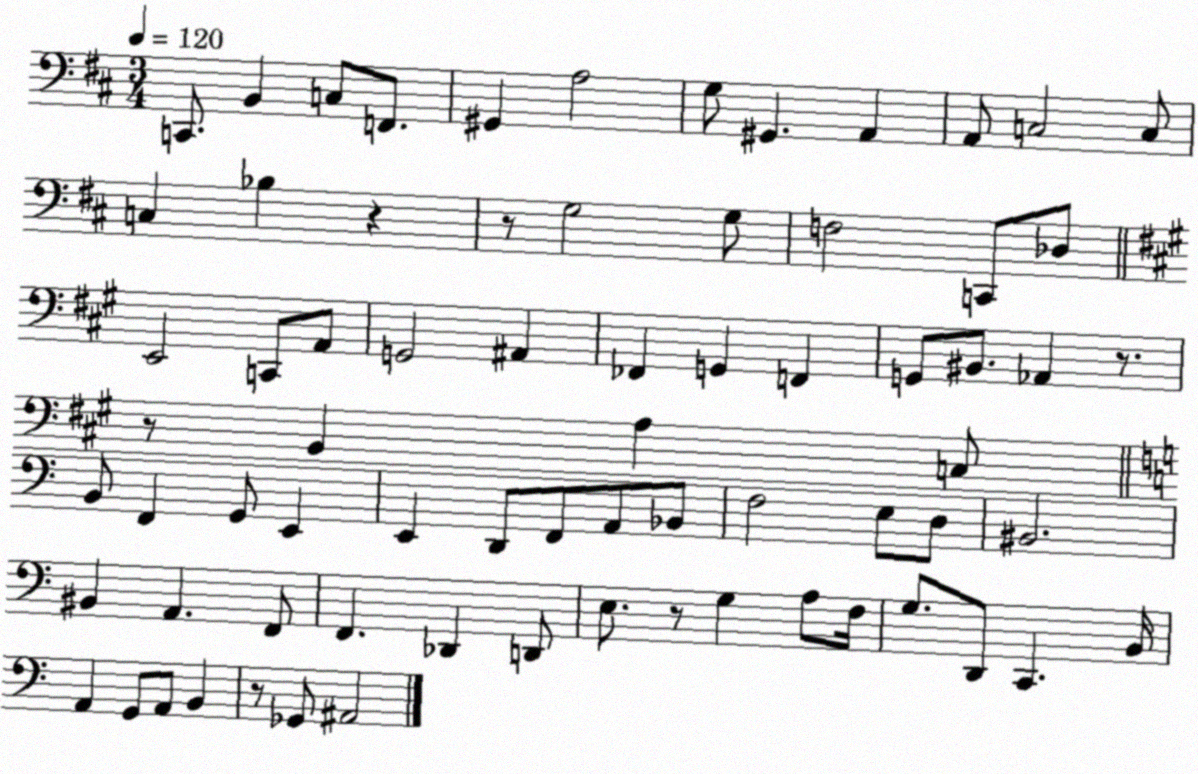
X:1
T:
M:3/4
L:1/8
Q:1/4=120
K:D clef=bass
=C,,3/2 B,,2 =C, =F,,3/2 | ^G,,2 A,4 | G, ^G,,3 A,,2 | A,, =C,4 =C, |
=C,2 _B,2 z2 | z G,4 G, | =F,4 =C,, _D, ||
K:A clef=bass
E,,4 =C,, A,, | =G,,4 ^A,,2 | _F,,2 =G,,2 =F,,2 | =G,, ^B,,3/2 _A,,2 z3/2 |
z B,,2 A,2 =C, ||
K:Am clef=bass
B,, F,,2 G,, E,,2 | E,,2 D,, F,, A,, _B,, | F,4 E, D, | ^B,,6 |
^B,,2 A,,3 F,, | F,,3 _D,,2 =D,, | E,3/2 z G,2 A, F,/2 | G,3/2 D,, C,,3 B,,/2 |
A,,2 G,, A,, B,,2 | z _G,, ^A,,4 |]